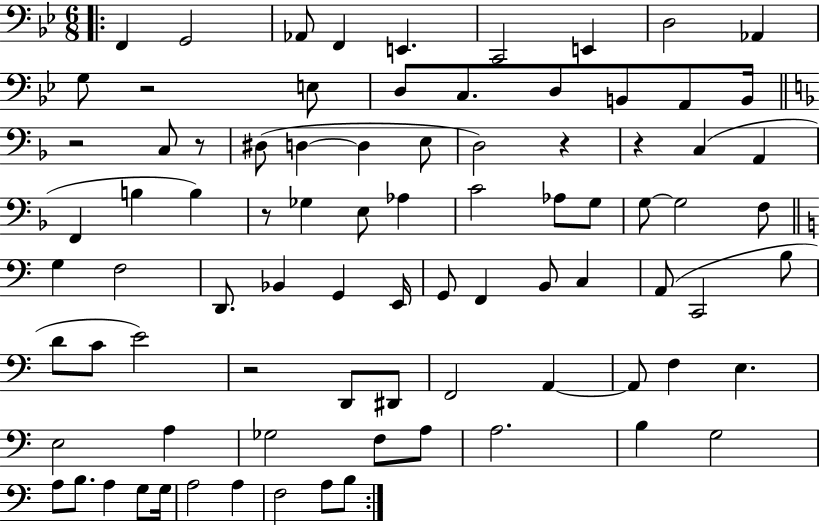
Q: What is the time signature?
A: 6/8